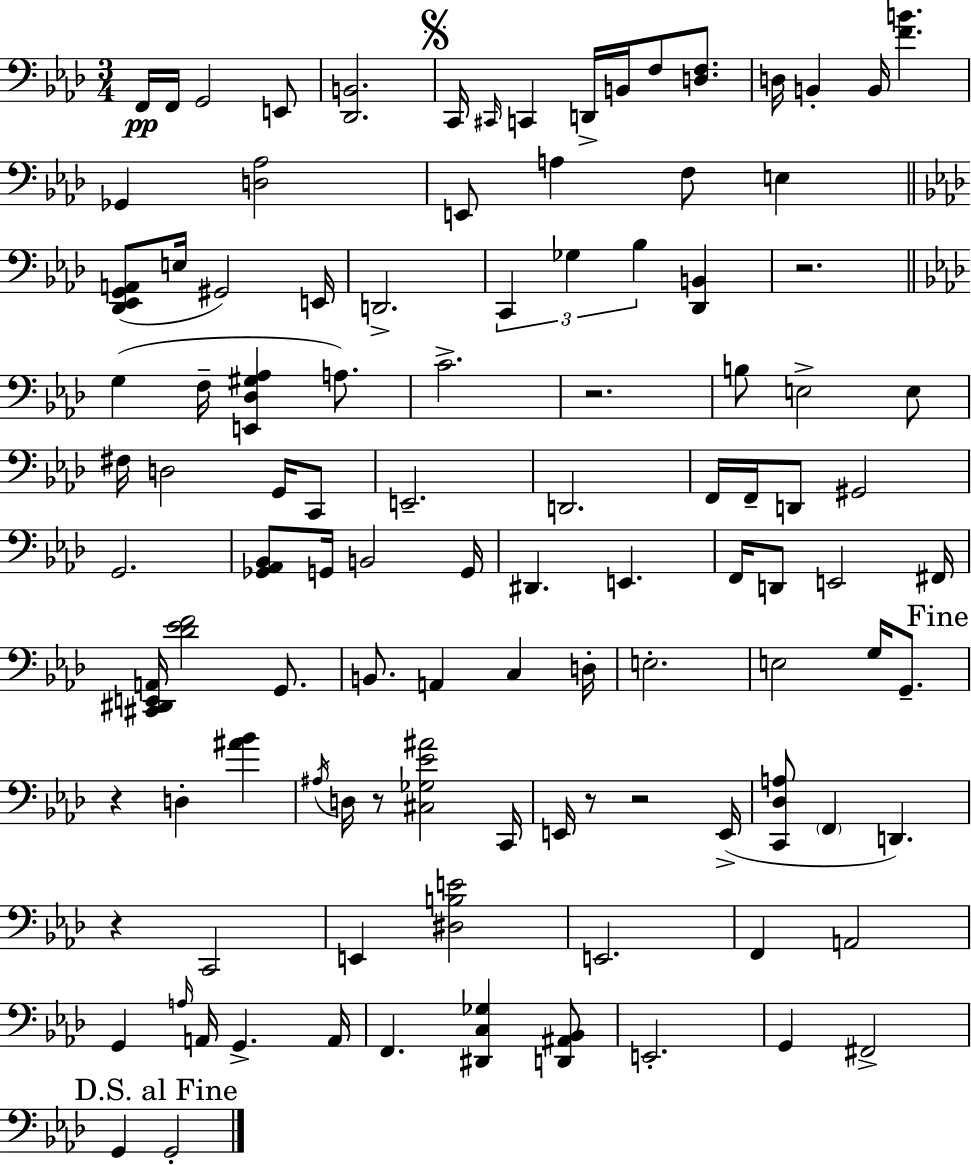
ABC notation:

X:1
T:
M:3/4
L:1/8
K:Fm clef=bass
!pp!F,,/2 F,,/2 G,,4 =E,, | [D,,=B,,]6 !segno!| C,,/2 {^C,,/2} =C,,2 !accent!=D,,/2 =B,,/2 F, [=D,F,]3/2 | =D,/2 .=B,,2 =B,,/2 [F=B]3 |
_G,,2 [=D,A,]4 | =E,, =A,2 F, =E,2 ||
K:Ab clef=bass
([D,,E,,G,,=A,,] =E,/2 ^G,,4) =E,,/2 | !accent!=D,,6 | (3C,,2 _G,2 B,2 [D,,=B,,]2 | z6 ||
K:Fm clef=bass
(G,2 !tenuto!F,/2 [=E,,D,^G,A,]2 =A,3/2) | !accent!C6 | z6 | =B, !accent!=E,4 =E, |
^F,/2 =D,4 G,,/2 C,, | !tenuto!=E,,6 | =D,,6 | F,,/2 !tenuto!F,,/2 =D,, ^G,,4 |
G,,6 | [_G,,A,,B,,] =G,,/2 =B,,4 =G,,/2 | ^D,,3 =E,,3 | F,,/2 =D,, =E,,4 ^F,,/2 |
[^C,,^D,,=E,,=A,,]/2 [_D_EF]4 G,,3/2 | =B,,3/2 =A,,2 C,2 .=D,/2 | .=E,6 | =E,4 G,/2 !tenuto!G,,3/2 "^Fine"|
z2 .=D,2 [^AB]2 | {/^A,/2} =D,/2 z [^C,_G,E^A]4 =C,,/2 | =E,,/2 z z4 (!accent!=E,,/2 | [C,,D,=A,] F,,2 =D,,3) |
z2 C,,4 | =E,,2 [^D,=B,=E]4 | =E,,6 | F,,2 =A,,4 |
G,,2 {=A,/2} =A,,/2 !accent!G,,3 =A,,/2 | F,,3 [^D,,C,_G,]2 [=D,,^A,,B,,] | .=E,,6 | G,,2 !accent!^F,,4 |
G,,2 .G,,4 "^D.S. al Fine"|]